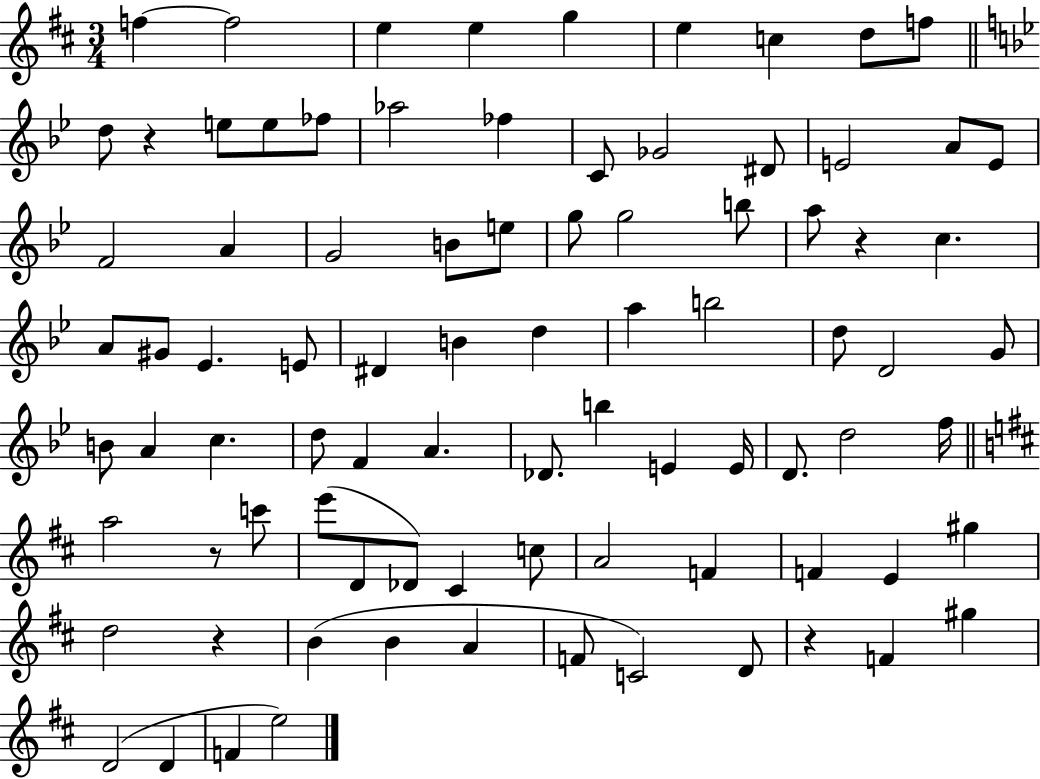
{
  \clef treble
  \numericTimeSignature
  \time 3/4
  \key d \major
  f''4~ f''2 | e''4 e''4 g''4 | e''4 c''4 d''8 f''8 | \bar "||" \break \key bes \major d''8 r4 e''8 e''8 fes''8 | aes''2 fes''4 | c'8 ges'2 dis'8 | e'2 a'8 e'8 | \break f'2 a'4 | g'2 b'8 e''8 | g''8 g''2 b''8 | a''8 r4 c''4. | \break a'8 gis'8 ees'4. e'8 | dis'4 b'4 d''4 | a''4 b''2 | d''8 d'2 g'8 | \break b'8 a'4 c''4. | d''8 f'4 a'4. | des'8. b''4 e'4 e'16 | d'8. d''2 f''16 | \break \bar "||" \break \key b \minor a''2 r8 c'''8 | e'''8( d'8 des'8) cis'4 c''8 | a'2 f'4 | f'4 e'4 gis''4 | \break d''2 r4 | b'4( b'4 a'4 | f'8 c'2) d'8 | r4 f'4 gis''4 | \break d'2( d'4 | f'4 e''2) | \bar "|."
}